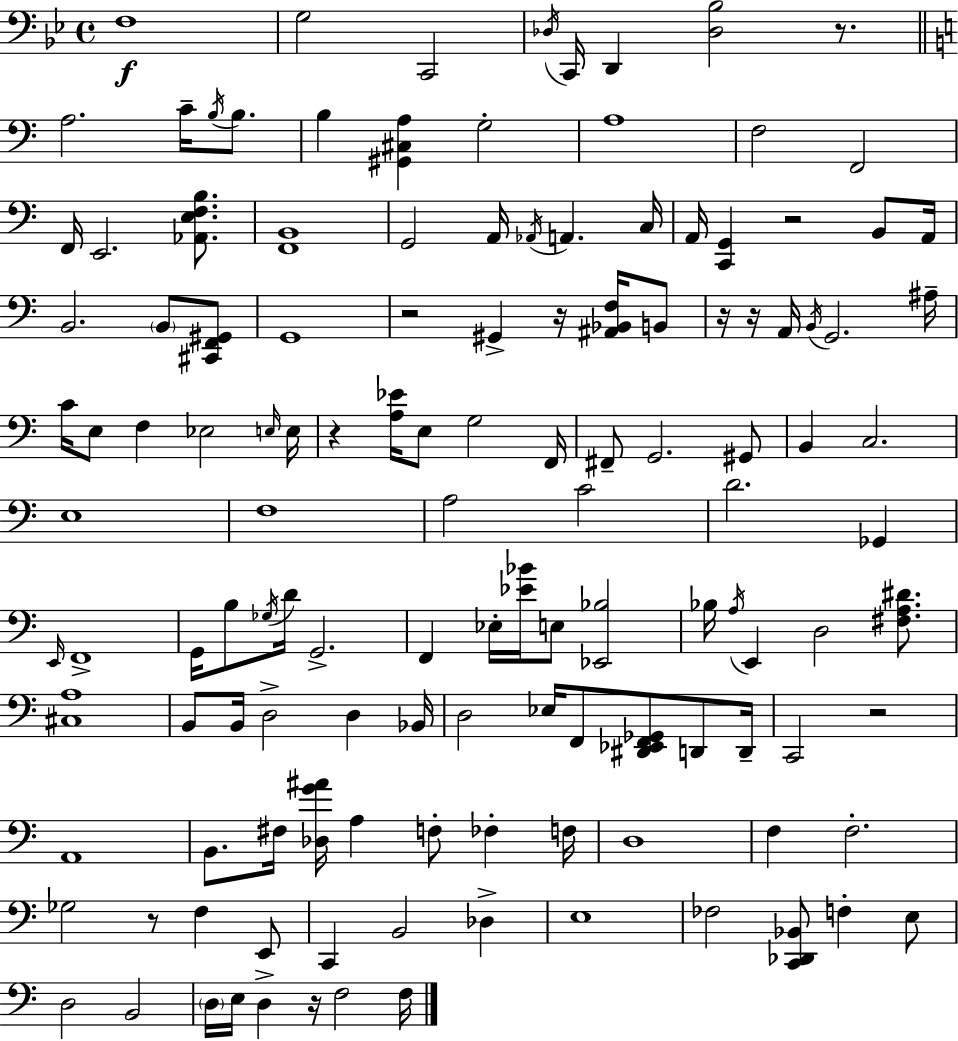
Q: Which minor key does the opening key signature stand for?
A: G minor